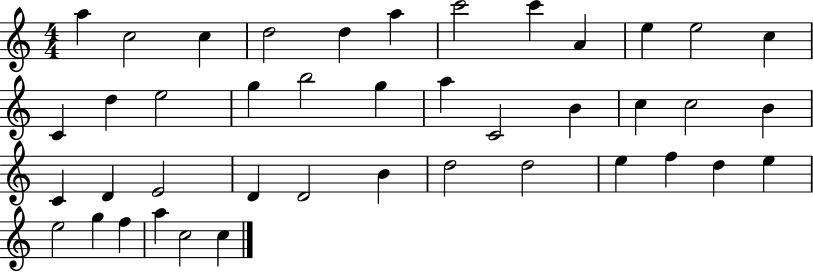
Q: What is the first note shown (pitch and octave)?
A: A5